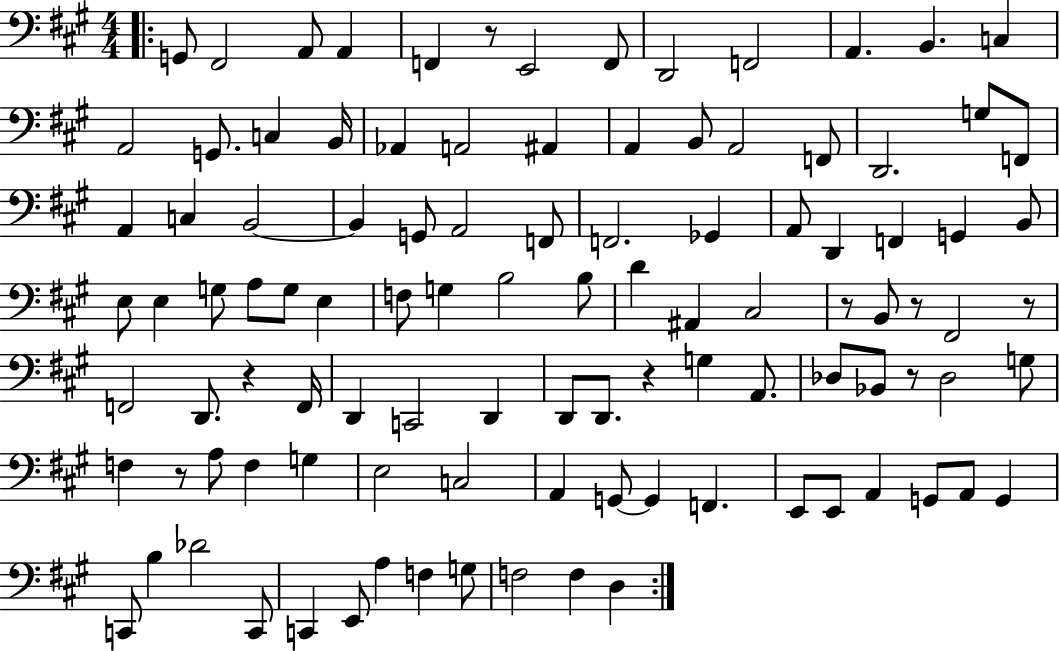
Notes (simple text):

G2/e F#2/h A2/e A2/q F2/q R/e E2/h F2/e D2/h F2/h A2/q. B2/q. C3/q A2/h G2/e. C3/q B2/s Ab2/q A2/h A#2/q A2/q B2/e A2/h F2/e D2/h. G3/e F2/e A2/q C3/q B2/h B2/q G2/e A2/h F2/e F2/h. Gb2/q A2/e D2/q F2/q G2/q B2/e E3/e E3/q G3/e A3/e G3/e E3/q F3/e G3/q B3/h B3/e D4/q A#2/q C#3/h R/e B2/e R/e F#2/h R/e F2/h D2/e. R/q F2/s D2/q C2/h D2/q D2/e D2/e. R/q G3/q A2/e. Db3/e Bb2/e R/e Db3/h G3/e F3/q R/e A3/e F3/q G3/q E3/h C3/h A2/q G2/e G2/q F2/q. E2/e E2/e A2/q G2/e A2/e G2/q C2/e B3/q Db4/h C2/e C2/q E2/e A3/q F3/q G3/e F3/h F3/q D3/q